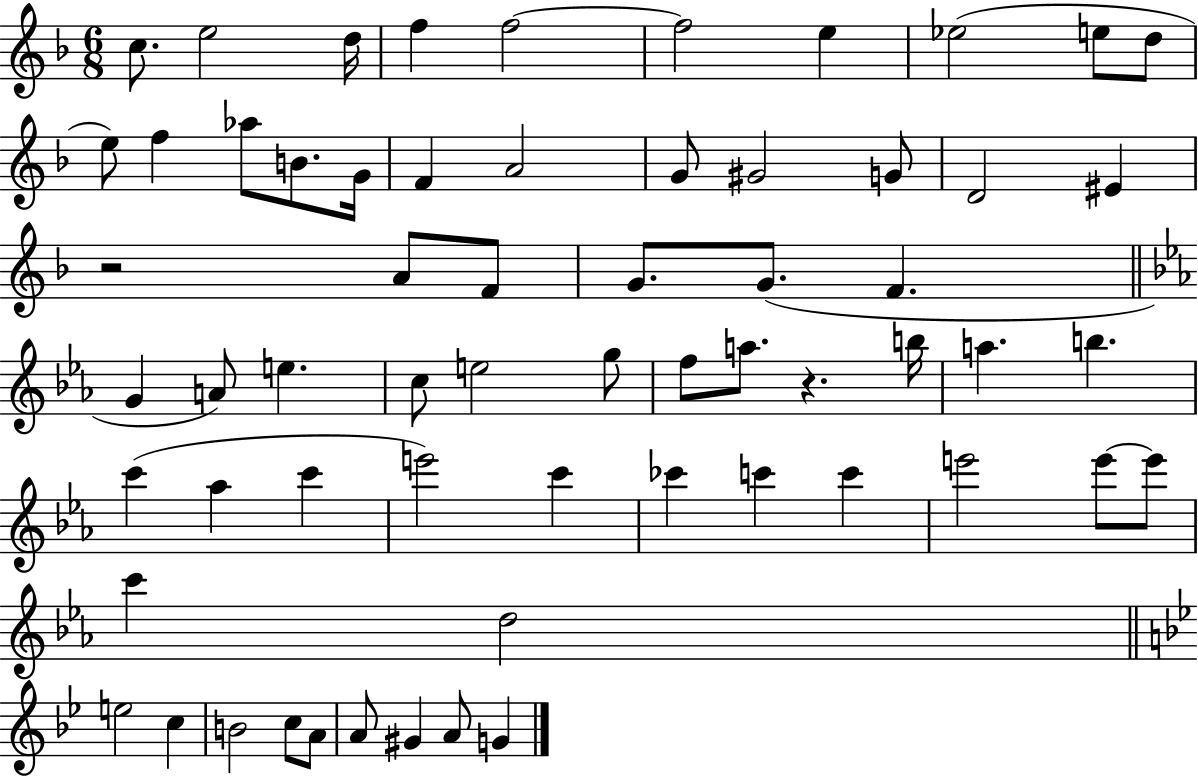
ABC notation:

X:1
T:
M:6/8
L:1/8
K:F
c3/2 e4 d/2 | f2 f4- | f4 e2 | (_e4 =e d |
e) f2 _a =B3/2 G/2 | F2 A4 | G ^G4 =G | D4 ^E2 |
z4 A F | G3/2 (G3/2 F3 ||
K:Eb
G2 =A) =e3 | c =e4 g | f =a3/2 z3 =b/2 | =a3 =b3 |
(c'2 a2 c'2 | =e'4) c'2 | _c'2 =c'2 =c'2 | =e'4 =e'- =e' |
c'2 d4 ||
K:Bb
=e4 c2 | =B4 c A | A ^G2 A =G2 |]